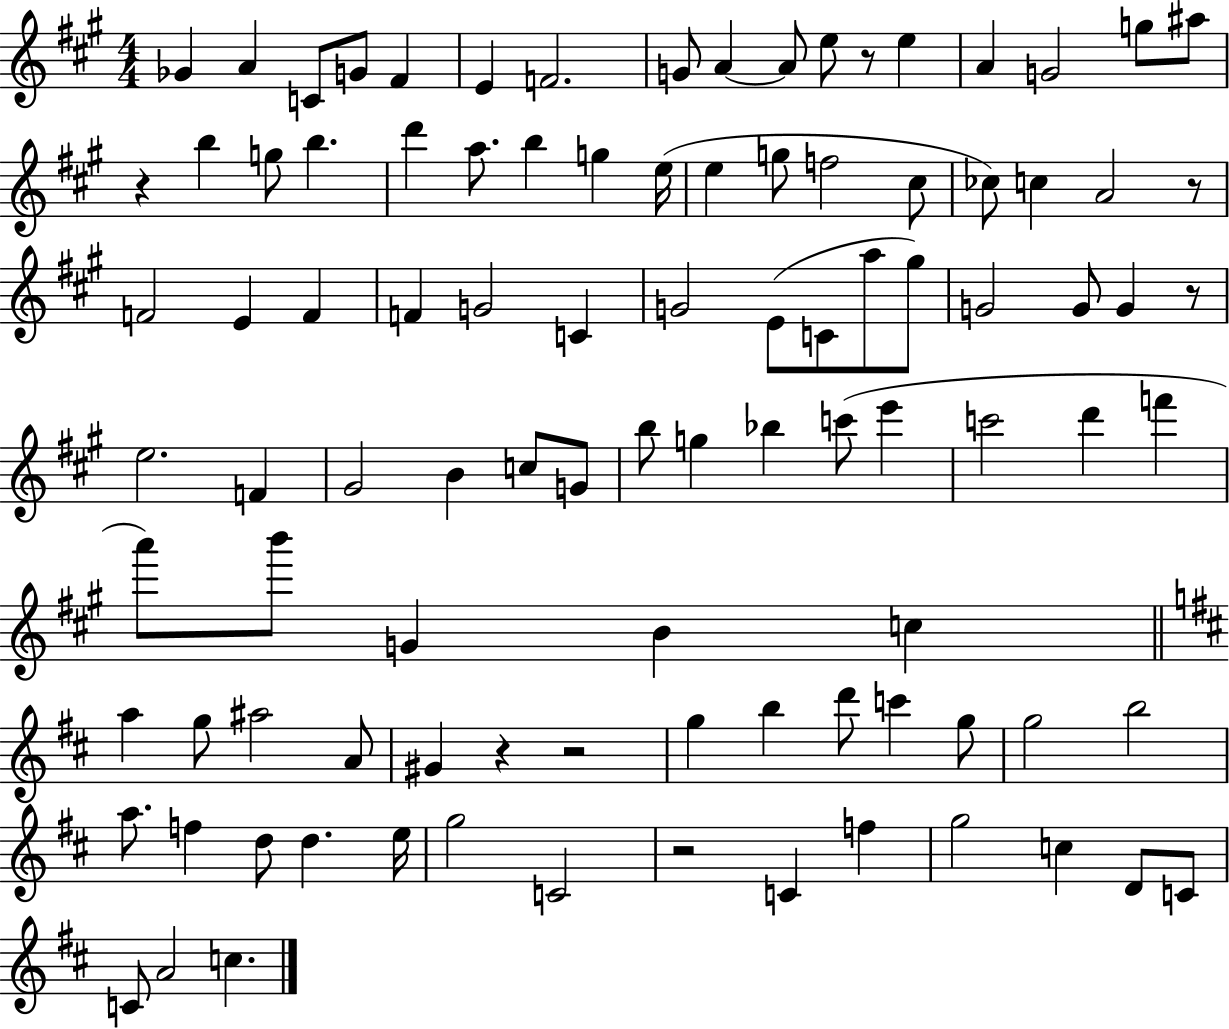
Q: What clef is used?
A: treble